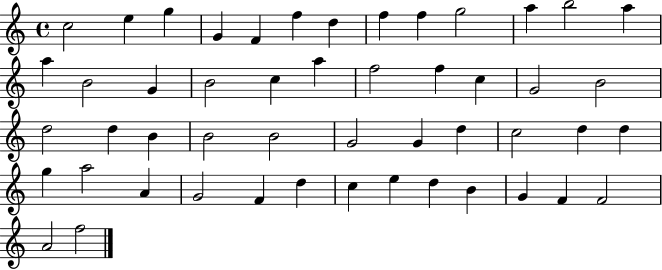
X:1
T:
M:C
L:1/8
K:C
c4 e2 g2 | G2 F2 f2 d2 | f2 f2 g4 | a2 b4 a2 |
a2 B4 G2 | B4 c2 a2 | f4 f2 c2 | G4 B4 |
d4 d2 B2 | B4 B4 | G4 G2 d2 | c4 d2 d2 |
g2 a4 A2 | G4 F2 d2 | c2 e2 d2 B2 | G2 F2 F4 |
A4 f4 |]